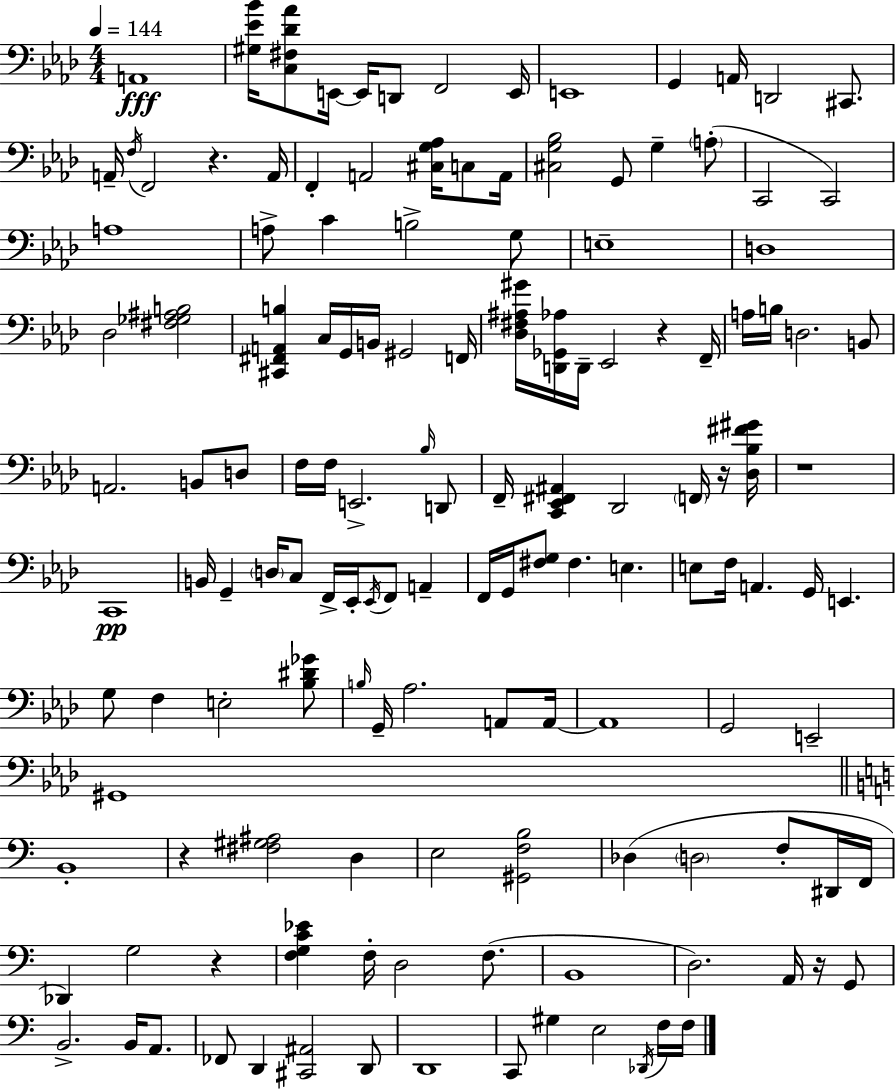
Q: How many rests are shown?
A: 7